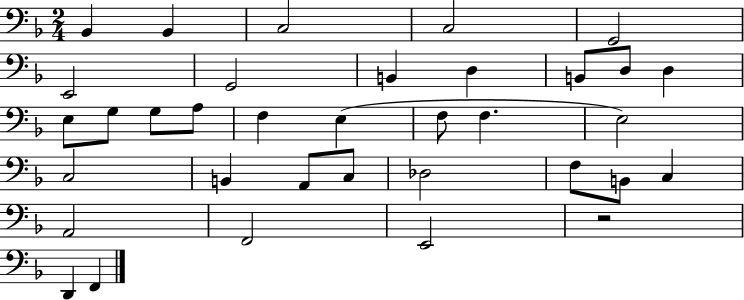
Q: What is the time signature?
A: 2/4